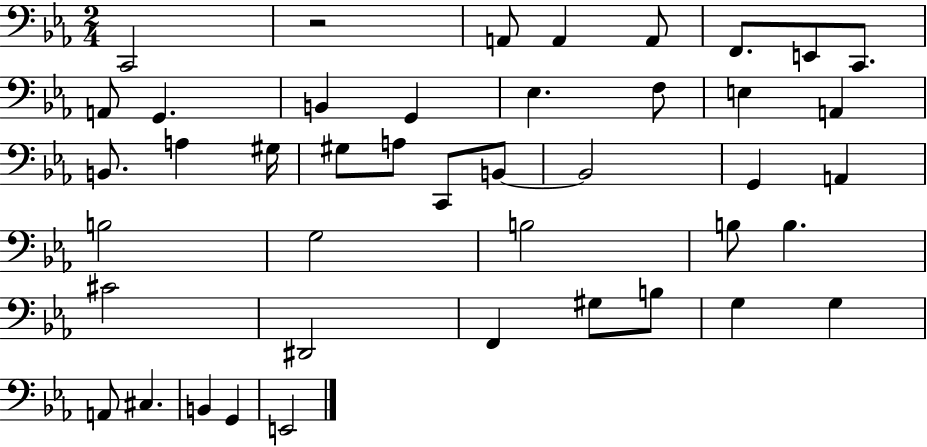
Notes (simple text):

C2/h R/h A2/e A2/q A2/e F2/e. E2/e C2/e. A2/e G2/q. B2/q G2/q Eb3/q. F3/e E3/q A2/q B2/e. A3/q G#3/s G#3/e A3/e C2/e B2/e B2/h G2/q A2/q B3/h G3/h B3/h B3/e B3/q. C#4/h D#2/h F2/q G#3/e B3/e G3/q G3/q A2/e C#3/q. B2/q G2/q E2/h